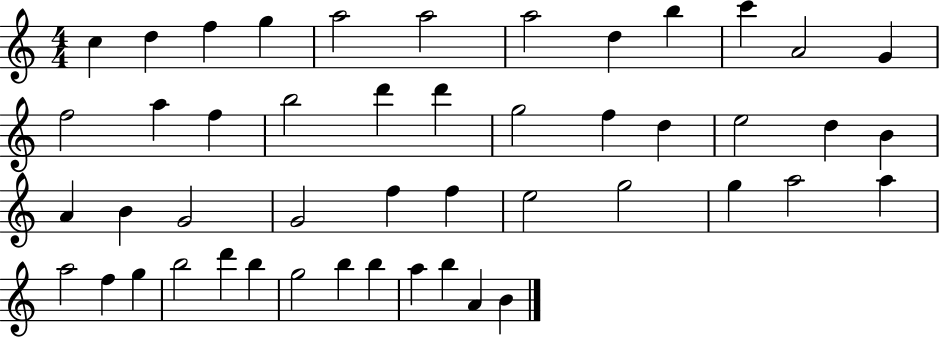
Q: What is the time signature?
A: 4/4